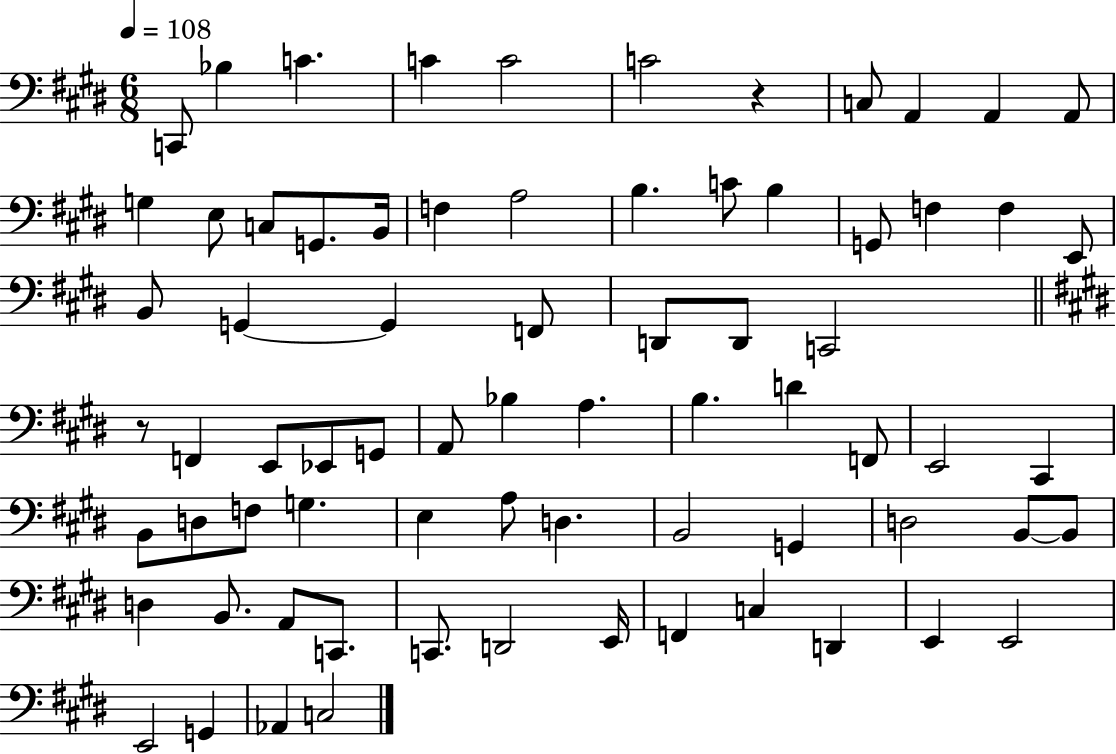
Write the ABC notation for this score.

X:1
T:
M:6/8
L:1/8
Q:1/4=108
K:E clef=bass
=C,, _B,2 =C3 | =C2 =C4 | =C4 z2 | =C, A,,2 A,,2 A,, |
=G,2 E, =C, =G,,3/2 B,,/2 | =F,2 A,4 | B,3 =C B,2 | =G,, =F,2 =F,2 E,, |
B,, =G,,2- =G,,2 =F,, | =D,, =D,, =C,,4 ||
K:E clef=bass
z =F,,2 E,, _E,, =G,, | A,, _B,2 A,3 | B,3 =D2 =F,, | E,,4 C,,2 |
B,, =D, =F, =G,3 | E,2 A, =D,3 | B,,4 =G,,2 | =D,4 B,,- B,, |
=D,2 B,,3/2 A,, =C,,3/2 | =C,,3/2 =D,,4 E,,/2 | =F,,2 =C,2 =D,,2 | E,,2 E,,4 |
E,,4 =G,,2 | _A,,2 =C,4 |]